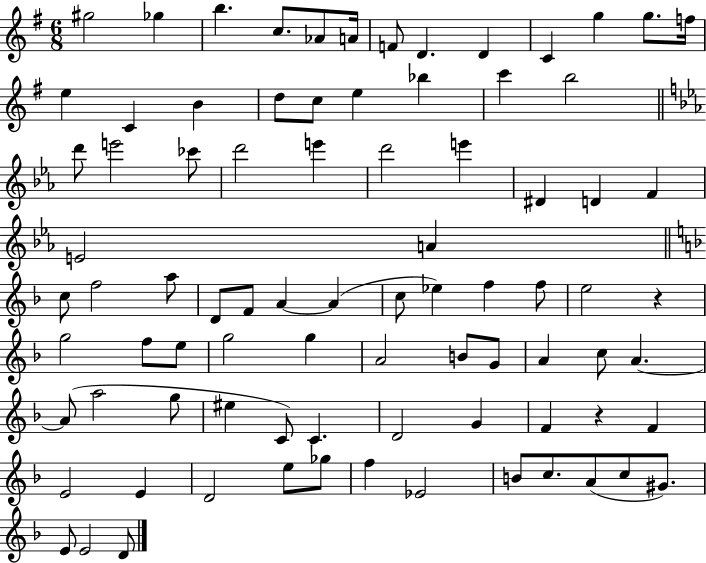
G#5/h Gb5/q B5/q. C5/e. Ab4/e A4/s F4/e D4/q. D4/q C4/q G5/q G5/e. F5/s E5/q C4/q B4/q D5/e C5/e E5/q Bb5/q C6/q B5/h D6/e E6/h Cb6/e D6/h E6/q D6/h E6/q D#4/q D4/q F4/q E4/h A4/q C5/e F5/h A5/e D4/e F4/e A4/q A4/q C5/e Eb5/q F5/q F5/e E5/h R/q G5/h F5/e E5/e G5/h G5/q A4/h B4/e G4/e A4/q C5/e A4/q. A4/e A5/h G5/e E#5/q C4/e C4/q. D4/h G4/q F4/q R/q F4/q E4/h E4/q D4/h E5/e Gb5/e F5/q Eb4/h B4/e C5/e. A4/e C5/e G#4/e. E4/e E4/h D4/e